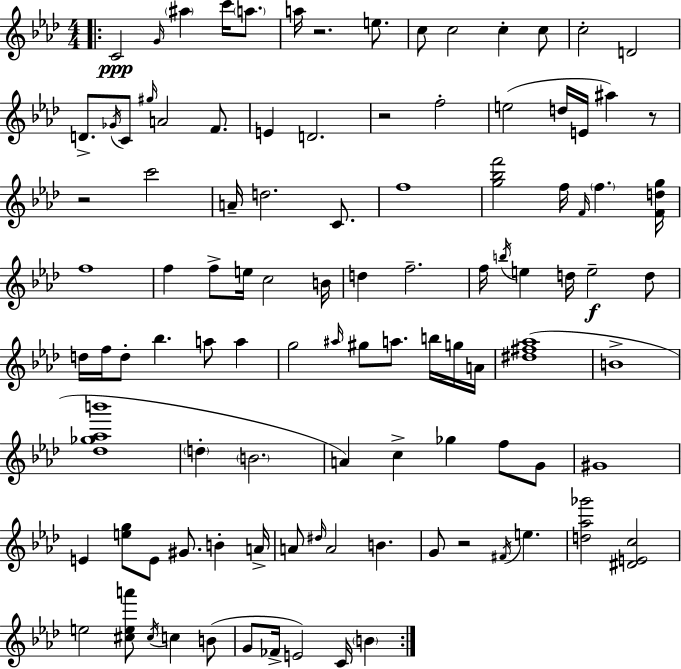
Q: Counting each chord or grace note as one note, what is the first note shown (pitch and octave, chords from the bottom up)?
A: C4